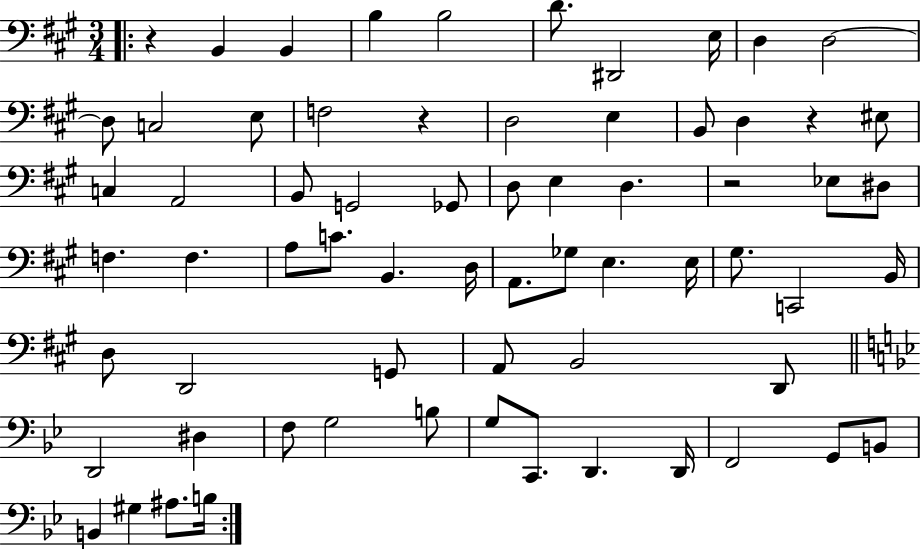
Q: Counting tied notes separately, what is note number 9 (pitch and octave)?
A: D3